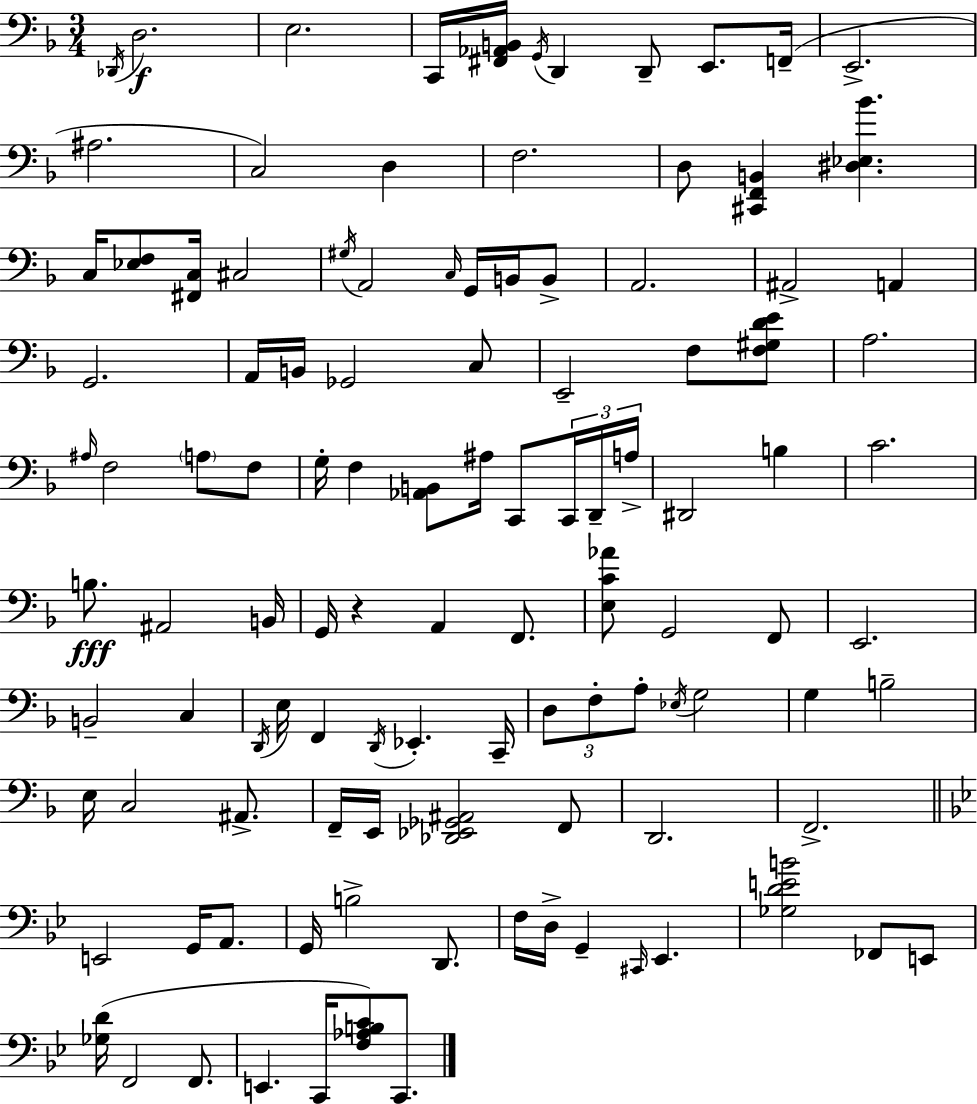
X:1
T:
M:3/4
L:1/8
K:Dm clef=bass
{/_D,,/2} !f!=D,6 | E,6 | C,,/2 [^F,,_A,,=B,,]/2 {/G,,/2} D,,2 !tenuto!D,, E,,3/2 (!tenuto!=F,,/2 | !accent!E,,6 |
^A,6 | C,4) D,2 | F,6 | D, [^C,,F,,=B,,]2 [^D,_E,_B]3 |
C,/2 [_E,F,] [^F,,C,]/2 ^C,4 | {/^G,/2} A,,4 {C,/2} =G,,/2 =B,,/2 !accent!=B,, | A,,6 | !accent!^A,,4 =A,,2 |
G,,6 | A,,/2 =B,,/2 _G,,4 C, | !tenuto!E,,4 F, [F,^G,DE] | A,6 |
{^A,/2} F,4 =A, F, | .G,/2 F,2 [_A,,=B,,] ^A,/2 C,, (3C,,/2 !tenuto!D,,/2 !accent!=A,/2 | ^D,,4 =B,2 | C6 |
!fff!=B,3/2 ^A,,4 =B,,/2 | G,,/2 z2 A,,2 F,,3/2 | [E,C_A] G,,4 F,, | E,,6 |
!tenuto!=B,,4 C,2 | {/D,,/2} E,/2 F,,2 {/D,,/2} ._E,,3 !tenuto!C,,/2 | (3D, .F, .A, {/_E,/2} G,4 | G,2 !tenuto!=B,4 |
E,/2 C,4 !accent!^A,,3/2 | !tenuto!F,,/2 E,,/2 [_D,,_E,,_G,,^A,,]4 F,, | D,,6 | !accent!F,,6 ||
K:Bb clef=bass
=E,,4 G,,/2 A,,3/2 | G,,/2 !accent!=B,4 D,,3/2 | F,/2 !accent!D,/2 !tenuto!G,,2 {^C,,/2} E,,3 | [_G,D=E=B]4 _F,, =E,, |
([_G,D]/2 F,,4 F,,3/2 | =E,,3 C,,/2 [F,_A,=B,C]) C,,3/2 |]